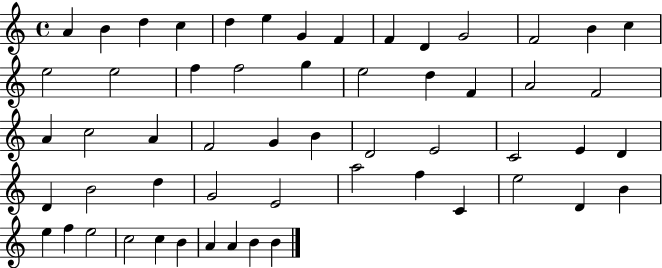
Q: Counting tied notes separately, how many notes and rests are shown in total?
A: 56